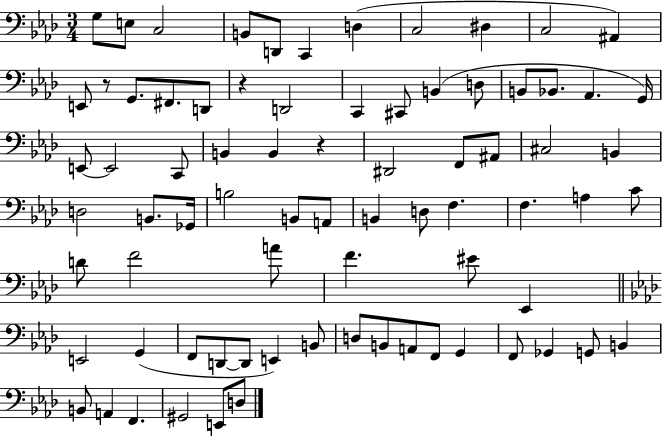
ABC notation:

X:1
T:
M:3/4
L:1/8
K:Ab clef=bass
G, =E, C,4 | =B,, =D,, C,,2 (=D,2 | C,4 ^D,2 | C,4 ^A,,2) |
=E,, z G,,3/2 ^F,,3/2 =D,, | z2 =D,,4 | C,,2 ^C,, (=B,,2 =D, | =B,, _B,,3/2 A,,3 G,,/2) |
=E,,- =E,,4 C,, | =B,,2 =B,,2 z2 | ^D,,4 F,, ^A,, | ^C,4 =B,,2 |
=D,4 =B,,3/2 _G,,/2 | =B,4 =B,, =A,, | =B,,2 =D, F,3 | F,3 =A,2 C |
=D F4 =A | F3 ^E _E,,2 ||
K:Ab clef=bass
=E,,4 (G,,2 | F,, =D,,- =D,, =E,,2) =B,, | =D, =B,, =A,, F,, G,,2 | F,, _G,,2 =G,, =B,,2 |
=B,, =A,,2 F,,3 | ^G,,4 =E,, =D, |]